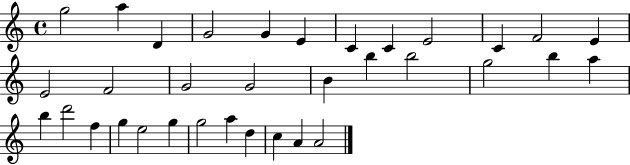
X:1
T:
M:C
L:1/8
K:C
g4 a2 D2 | G4 G2 E2 | C2 C2 E4 | C2 F4 E2 |
E4 F4 | G4 G4 | B2 b2 b4 | g4 b2 a2 |
b2 d'4 f2 | g2 e4 g2 | g4 a2 d2 | c2 A2 A4 |]